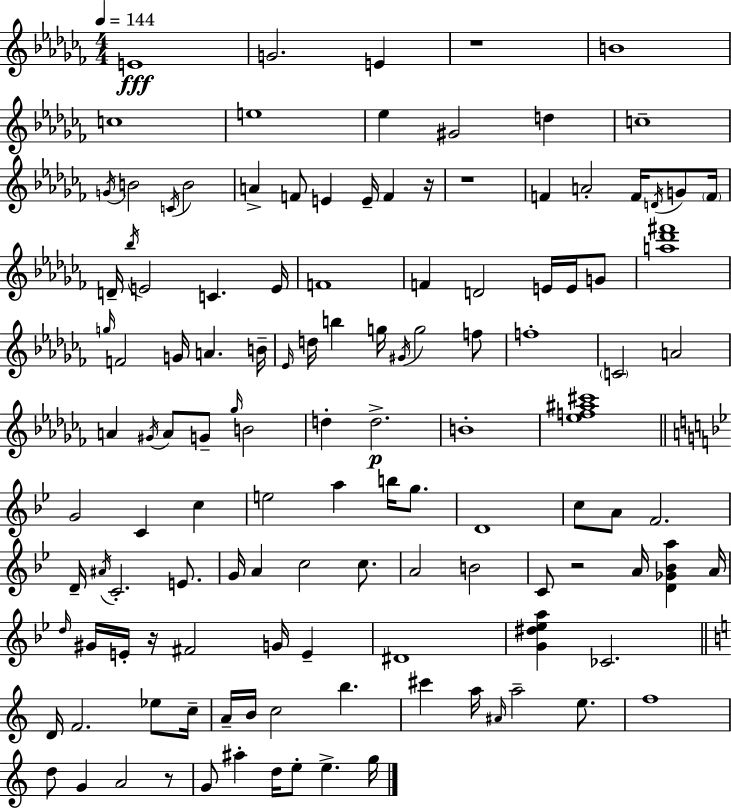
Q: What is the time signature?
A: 4/4